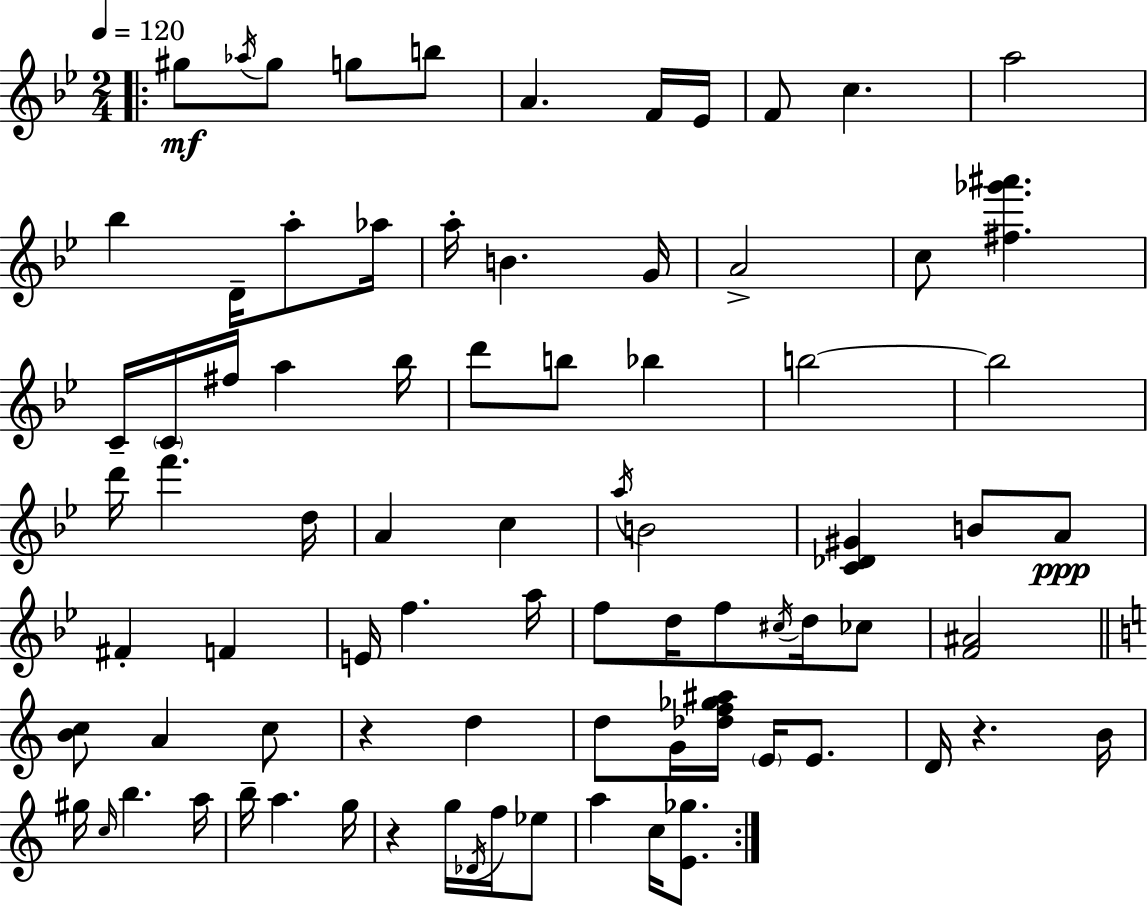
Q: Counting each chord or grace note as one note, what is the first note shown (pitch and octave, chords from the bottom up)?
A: G#5